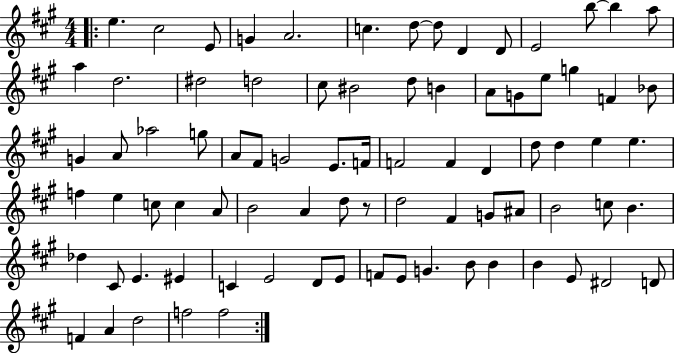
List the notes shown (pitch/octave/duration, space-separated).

E5/q. C#5/h E4/e G4/q A4/h. C5/q. D5/e D5/e D4/q D4/e E4/h B5/e B5/q A5/e A5/q D5/h. D#5/h D5/h C#5/e B#4/h D5/e B4/q A4/e G4/e E5/e G5/q F4/q Bb4/e G4/q A4/e Ab5/h G5/e A4/e F#4/e G4/h E4/e. F4/s F4/h F4/q D4/q D5/e D5/q E5/q E5/q. F5/q E5/q C5/e C5/q A4/e B4/h A4/q D5/e R/e D5/h F#4/q G4/e A#4/e B4/h C5/e B4/q. Db5/q C#4/e E4/q. E#4/q C4/q E4/h D4/e E4/e F4/e E4/e G4/q. B4/e B4/q B4/q E4/e D#4/h D4/e F4/q A4/q D5/h F5/h F5/h